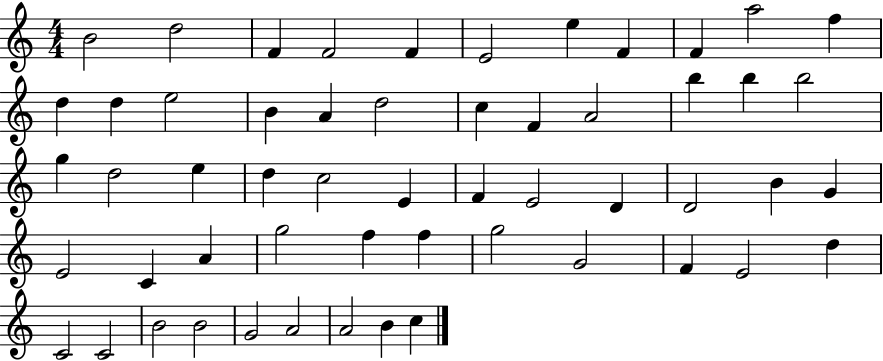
{
  \clef treble
  \numericTimeSignature
  \time 4/4
  \key c \major
  b'2 d''2 | f'4 f'2 f'4 | e'2 e''4 f'4 | f'4 a''2 f''4 | \break d''4 d''4 e''2 | b'4 a'4 d''2 | c''4 f'4 a'2 | b''4 b''4 b''2 | \break g''4 d''2 e''4 | d''4 c''2 e'4 | f'4 e'2 d'4 | d'2 b'4 g'4 | \break e'2 c'4 a'4 | g''2 f''4 f''4 | g''2 g'2 | f'4 e'2 d''4 | \break c'2 c'2 | b'2 b'2 | g'2 a'2 | a'2 b'4 c''4 | \break \bar "|."
}